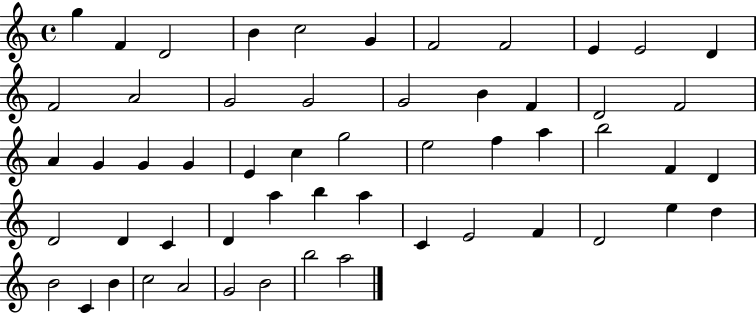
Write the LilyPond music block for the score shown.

{
  \clef treble
  \time 4/4
  \defaultTimeSignature
  \key c \major
  g''4 f'4 d'2 | b'4 c''2 g'4 | f'2 f'2 | e'4 e'2 d'4 | \break f'2 a'2 | g'2 g'2 | g'2 b'4 f'4 | d'2 f'2 | \break a'4 g'4 g'4 g'4 | e'4 c''4 g''2 | e''2 f''4 a''4 | b''2 f'4 d'4 | \break d'2 d'4 c'4 | d'4 a''4 b''4 a''4 | c'4 e'2 f'4 | d'2 e''4 d''4 | \break b'2 c'4 b'4 | c''2 a'2 | g'2 b'2 | b''2 a''2 | \break \bar "|."
}